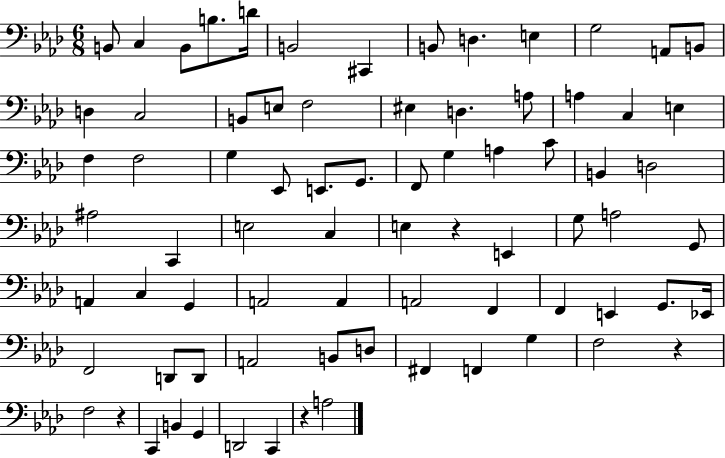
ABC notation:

X:1
T:
M:6/8
L:1/8
K:Ab clef=bass
=B,, C,2 =B,, =B,3/2 =D/2 | =B,,4 ^C,,2 | =B,, =D,3 =E,2 | G,4 =A,, =B,, |
=D,2 C,4 | =B,, =E, F,4 | ^E,2 =D,3 =A, | =A,2 C,2 =E,2 |
F,2 F,4 | G,2 E,, =E,,3/2 G,,3/2 | F,, G,2 =A,2 C | =B,,2 =D,4 |
^A,4 C,,2 | =E,4 C,2 | =E,2 z2 =E,,2 | G, =A,4 G,, |
=A,,2 C,2 G,,2 | =A,,4 =A,,2 | =A,,4 F,,2 | F,,2 =E,,2 G,,3/2 _E,,/2 |
F,,4 =D,, =D,, | =A,,4 =B,, =D, | ^F,,2 =F,,2 G,2 | F,4 z2 |
F,4 z2 | C,,2 =B,,2 G,,2 | =D,,4 C,,2 | z2 =A,4 |]